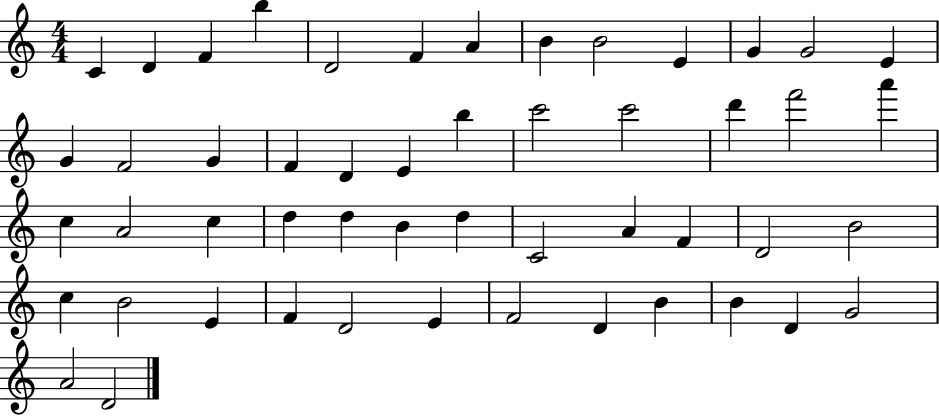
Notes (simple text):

C4/q D4/q F4/q B5/q D4/h F4/q A4/q B4/q B4/h E4/q G4/q G4/h E4/q G4/q F4/h G4/q F4/q D4/q E4/q B5/q C6/h C6/h D6/q F6/h A6/q C5/q A4/h C5/q D5/q D5/q B4/q D5/q C4/h A4/q F4/q D4/h B4/h C5/q B4/h E4/q F4/q D4/h E4/q F4/h D4/q B4/q B4/q D4/q G4/h A4/h D4/h